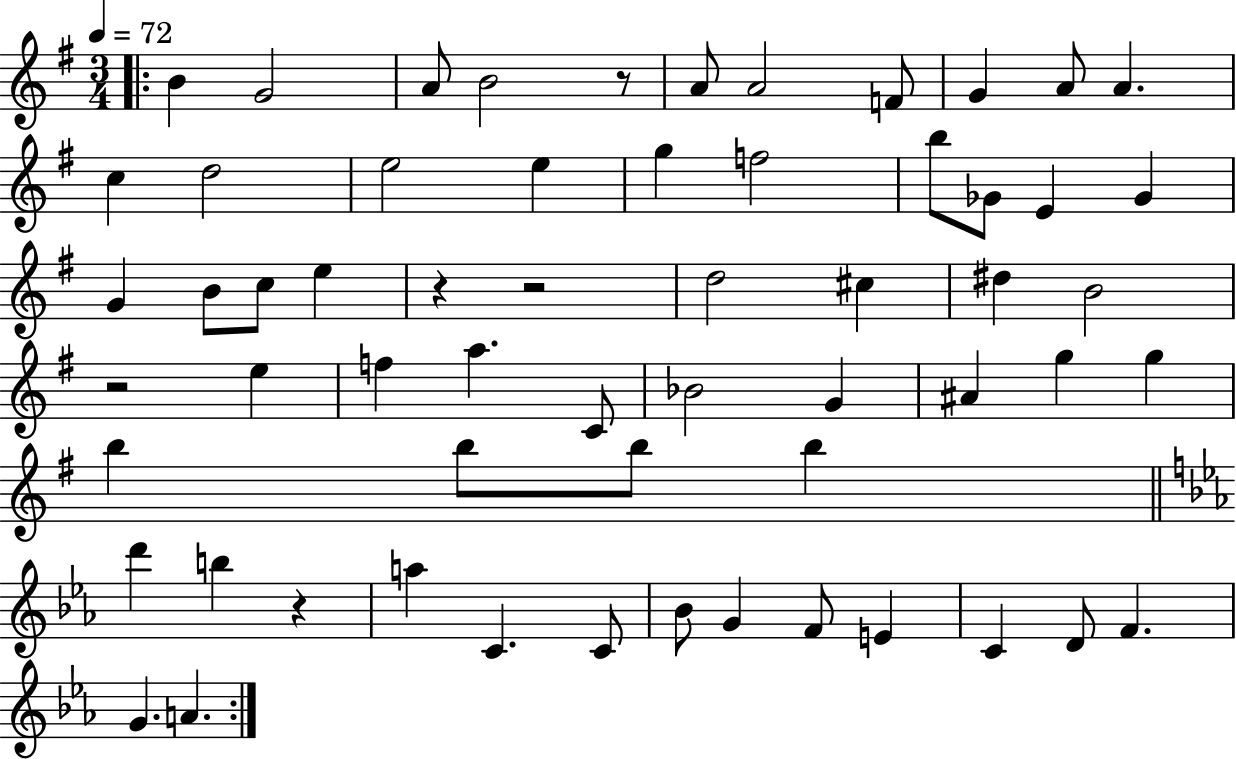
{
  \clef treble
  \numericTimeSignature
  \time 3/4
  \key g \major
  \tempo 4 = 72
  \repeat volta 2 { \bar ".|:" b'4 g'2 | a'8 b'2 r8 | a'8 a'2 f'8 | g'4 a'8 a'4. | \break c''4 d''2 | e''2 e''4 | g''4 f''2 | b''8 ges'8 e'4 ges'4 | \break g'4 b'8 c''8 e''4 | r4 r2 | d''2 cis''4 | dis''4 b'2 | \break r2 e''4 | f''4 a''4. c'8 | bes'2 g'4 | ais'4 g''4 g''4 | \break b''4 b''8 b''8 b''4 | \bar "||" \break \key c \minor d'''4 b''4 r4 | a''4 c'4. c'8 | bes'8 g'4 f'8 e'4 | c'4 d'8 f'4. | \break g'4. a'4. | }
}